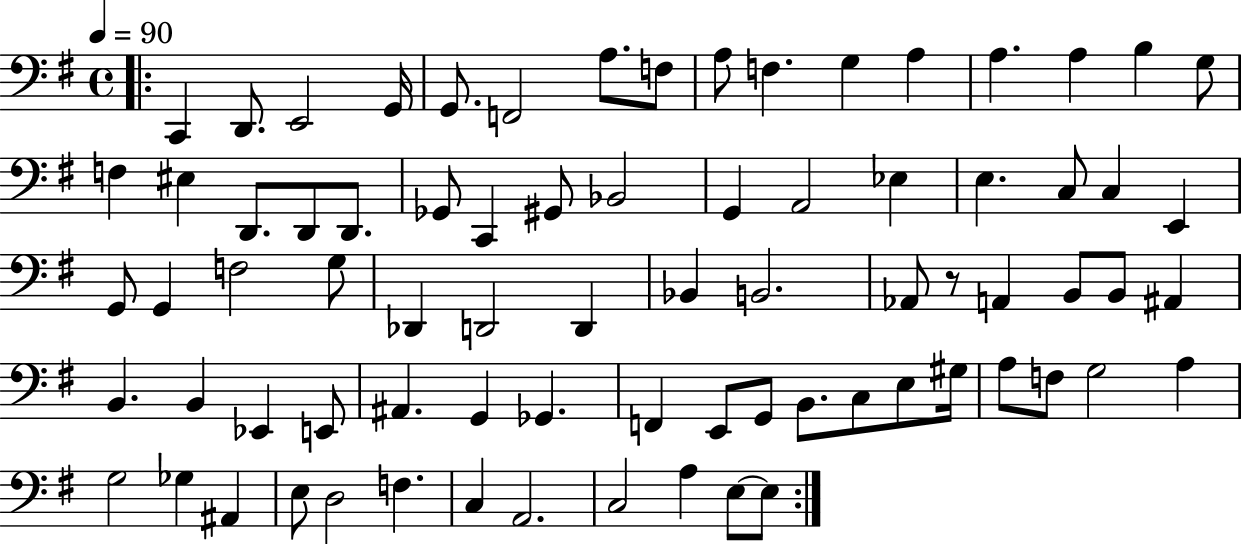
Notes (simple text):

C2/q D2/e. E2/h G2/s G2/e. F2/h A3/e. F3/e A3/e F3/q. G3/q A3/q A3/q. A3/q B3/q G3/e F3/q E#3/q D2/e. D2/e D2/e. Gb2/e C2/q G#2/e Bb2/h G2/q A2/h Eb3/q E3/q. C3/e C3/q E2/q G2/e G2/q F3/h G3/e Db2/q D2/h D2/q Bb2/q B2/h. Ab2/e R/e A2/q B2/e B2/e A#2/q B2/q. B2/q Eb2/q E2/e A#2/q. G2/q Gb2/q. F2/q E2/e G2/e B2/e. C3/e E3/e G#3/s A3/e F3/e G3/h A3/q G3/h Gb3/q A#2/q E3/e D3/h F3/q. C3/q A2/h. C3/h A3/q E3/e E3/e